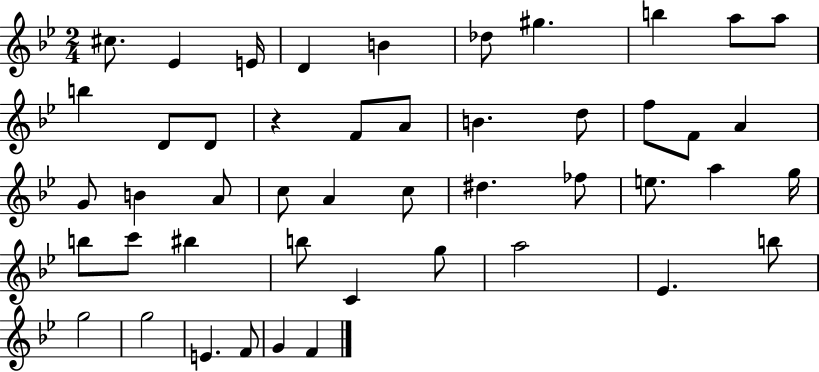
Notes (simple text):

C#5/e. Eb4/q E4/s D4/q B4/q Db5/e G#5/q. B5/q A5/e A5/e B5/q D4/e D4/e R/q F4/e A4/e B4/q. D5/e F5/e F4/e A4/q G4/e B4/q A4/e C5/e A4/q C5/e D#5/q. Fb5/e E5/e. A5/q G5/s B5/e C6/e B#5/q B5/e C4/q G5/e A5/h Eb4/q. B5/e G5/h G5/h E4/q. F4/e G4/q F4/q